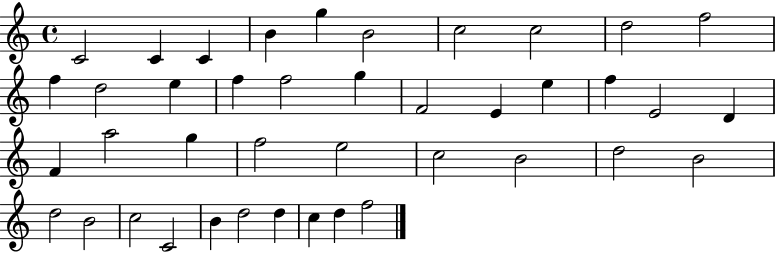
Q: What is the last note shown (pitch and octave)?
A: F5